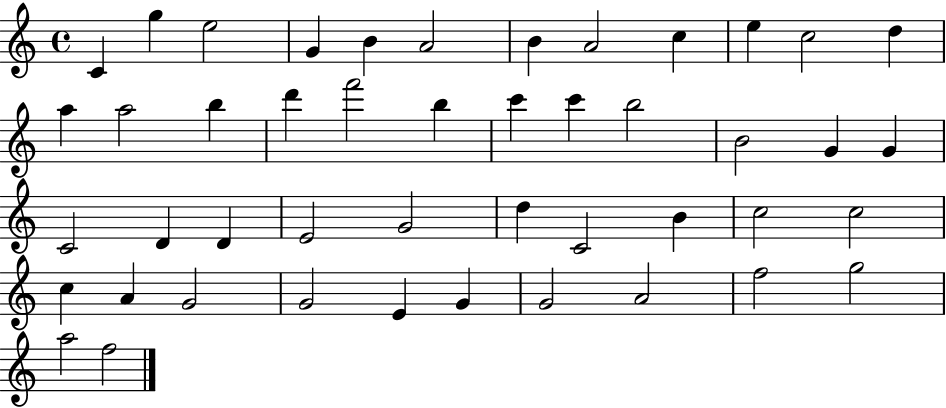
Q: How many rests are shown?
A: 0